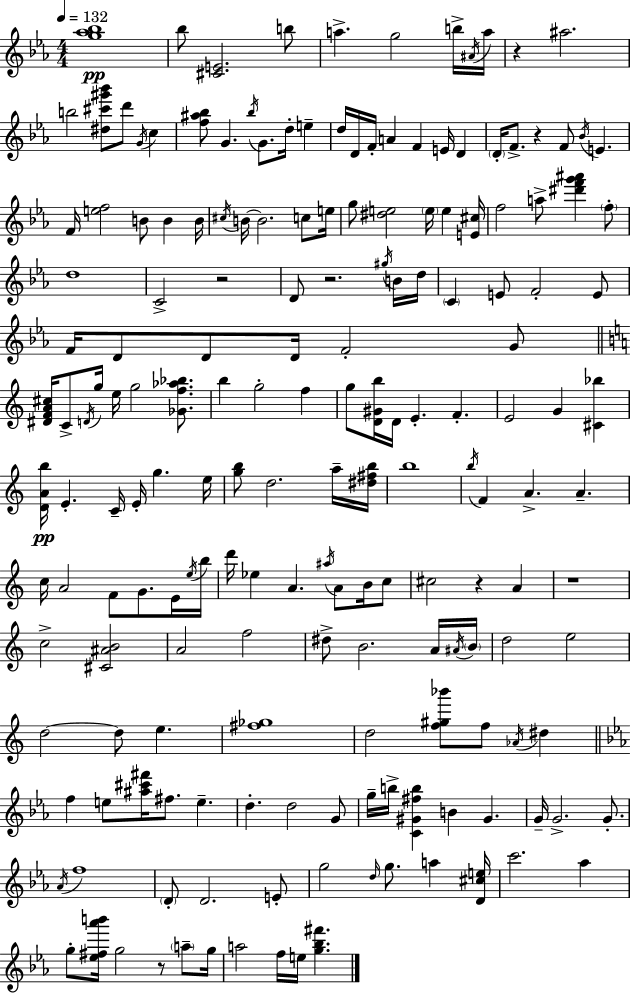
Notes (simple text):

[G5,Ab5,Bb5]/w Bb5/e [C#4,E4]/h. B5/e A5/q. G5/h B5/s {A#4/s} A5/s R/q A#5/h. B5/h [D#5,C#6,G#6,Bb6]/e D6/e {G4/s} C5/q [F5,A#5,Bb5]/e G4/q. {Bb5/s} G4/e. D5/s E5/q D5/s D4/s F4/s A4/q F4/q E4/s D4/q D4/s F4/e. R/q F4/e {Bb4/s} E4/q. F4/s [E5,F5]/h B4/e B4/q B4/s {C#5/s} B4/s B4/h. C5/e E5/s G5/e [D#5,E5]/h E5/s E5/q [E4,C#5]/s F5/h A5/e [D#6,F6,G6,A#6]/q F5/e D5/w C4/h R/h D4/e R/h. {G#5/s} B4/s D5/s C4/q E4/e F4/h E4/e F4/s D4/e D4/e D4/s F4/h G4/e [D#4,F4,A4,C#5]/s C4/e {D4/s} G5/s E5/s G5/h [Gb4,F5,Ab5,Bb5]/e. B5/q G5/h F5/q G5/e [D4,G#4,B5]/s D4/s E4/q. F4/q. E4/h G4/q [C#4,Bb5]/q [D4,A4,B5]/s E4/q. C4/s E4/s G5/q. E5/s [G5,B5]/e D5/h. A5/s [D#5,F#5,B5]/s B5/w {B5/s} F4/q A4/q. A4/q. C5/s A4/h F4/e G4/e. E4/s {E5/s} B5/s D6/s Eb5/q A4/q. {A#5/s} A4/e B4/s C5/e C#5/h R/q A4/q R/w C5/h [C#4,A#4,B4]/h A4/h F5/h D#5/e B4/h. A4/s {A#4/s} B4/s D5/h E5/h D5/h D5/e E5/q. [F#5,Gb5]/w D5/h [F5,G#5,Bb6]/e F5/e {Ab4/s} D#5/q F5/q E5/e [A#5,C#6,F#6]/s F#5/e. E5/q. D5/q. D5/h G4/e G5/s B5/s [C4,G#4,F#5,B5]/q B4/q G#4/q. G4/s G4/h. G4/e. {Ab4/s} F5/w D4/e D4/h. E4/e G5/h {D5/s} G5/e. A5/q [D4,C#5,E5]/s C6/h. Ab5/q G5/e [Eb5,F#5,Ab6,B6]/s G5/h R/e A5/e G5/s A5/h F5/s E5/s [G5,Bb5,F#6]/q.